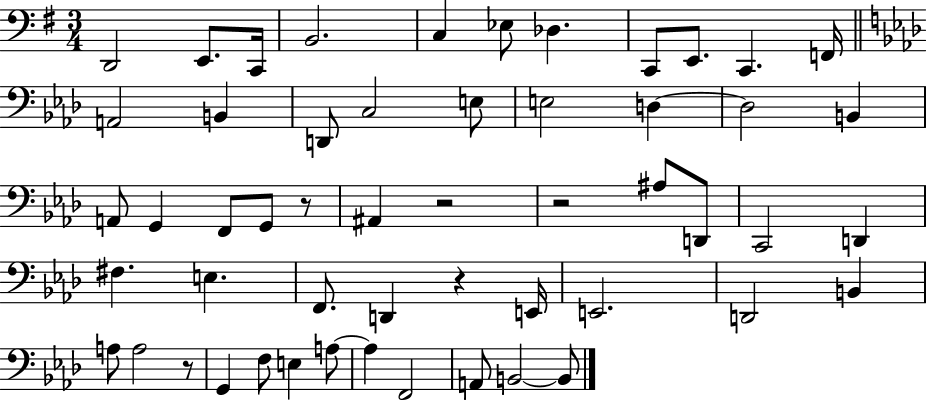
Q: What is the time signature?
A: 3/4